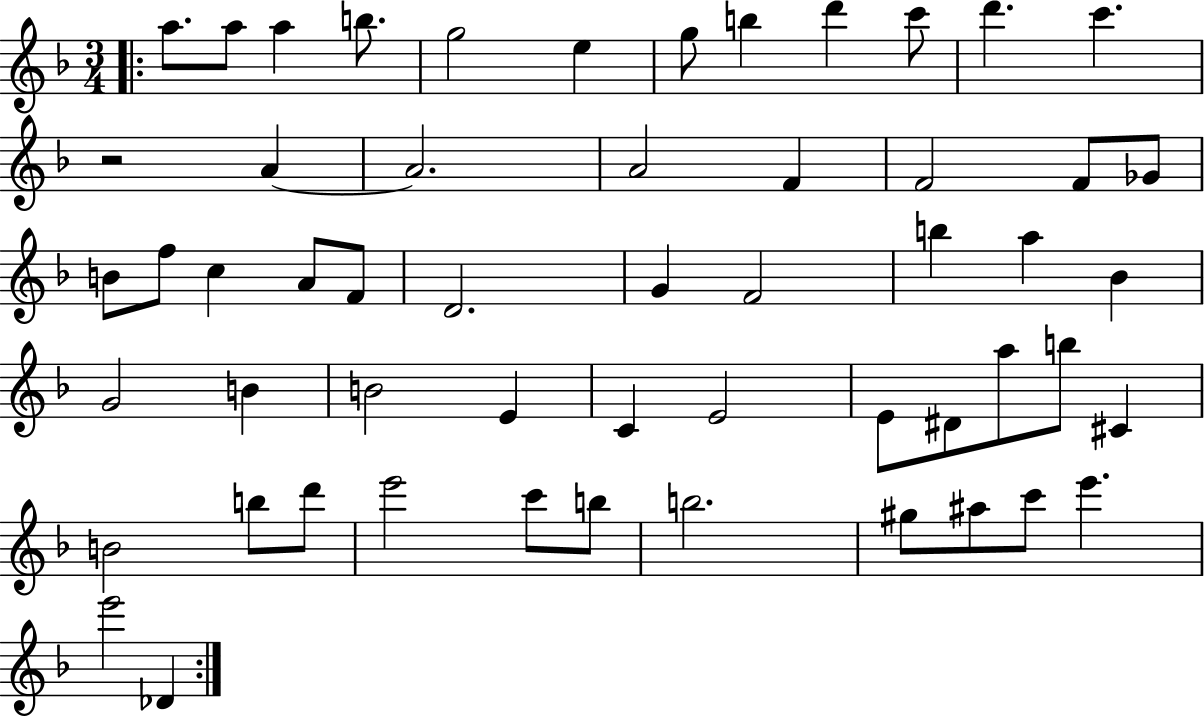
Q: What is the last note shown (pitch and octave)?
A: Db4